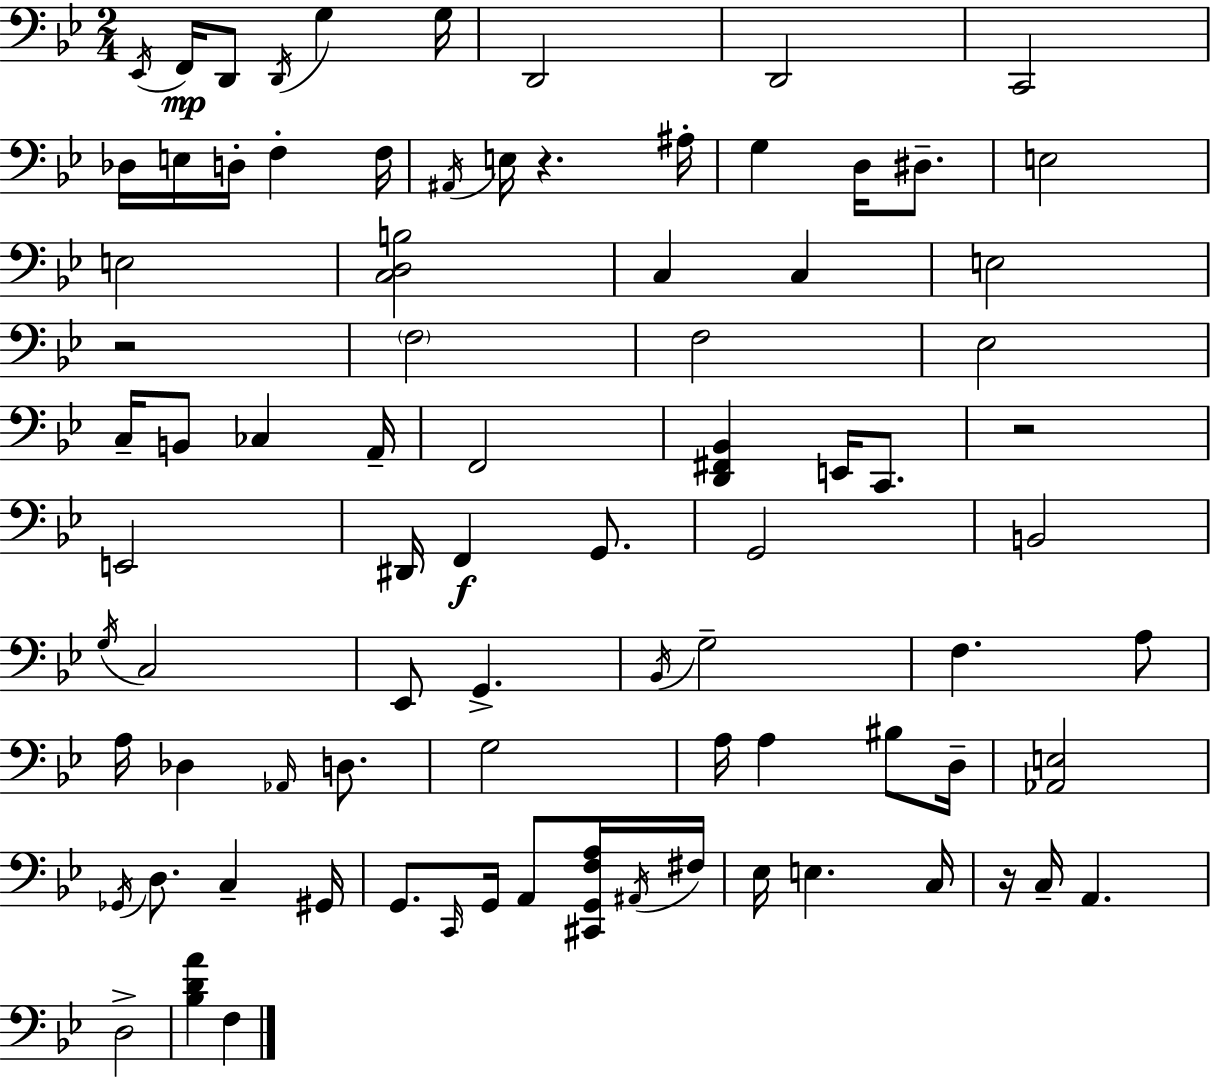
X:1
T:
M:2/4
L:1/8
K:Bb clef=bass
{/E,,/2} !mp!F,,/2 D,, {/D,,/2} G,2 G,/2 | D,,4 | D,,4 | C,,4 |
_D,/2 =E,/2 .=D,/2 .F,2 F,/2 | {/^A,,/2} =E,/2 z3 .^A,/2 | G,2 D,/2 !tenuto!^D,3/2 | =E,4 |
=E,4 | [C,D,=B,]4 | C,2 C,2 | =E,4 |
z4 | F,4 | F,4 | E,4 |
!tenuto!C,/2 =B,, _C,2 !tenuto!A,,/2 | F,,4 | [D,,^F,,B,,]2 =E,,/2 C,,3/2 | z4 |
=E,,4 | ^D,,/2 !f!F,,2 G,,3/2 | G,,4 | =B,,4 |
{/G,/2} C,4 | E,, !accent!G,,3 | {/B,,/2} !tenuto!G,4 | F,3 A, |
A,/2 _D,2 {_A,,/2} =D,3/2 | G,4 | A,/2 A,2 ^B, !tenuto!D,/2 | [_A,,=E,]4 |
{/_G,,/2} D,3/2 !tenuto!C,2 ^G,,/2 | G,,3/2 {C,,/2} G,,/2 A,, [^C,,G,,F,A,]/2 {/^A,,/2} ^F,/2 | E,/2 =E,3 C,/2 | z/2 !tenuto!C,/2 A,,3 |
!accent!D,4 | [B,DA]2 F,2 |]